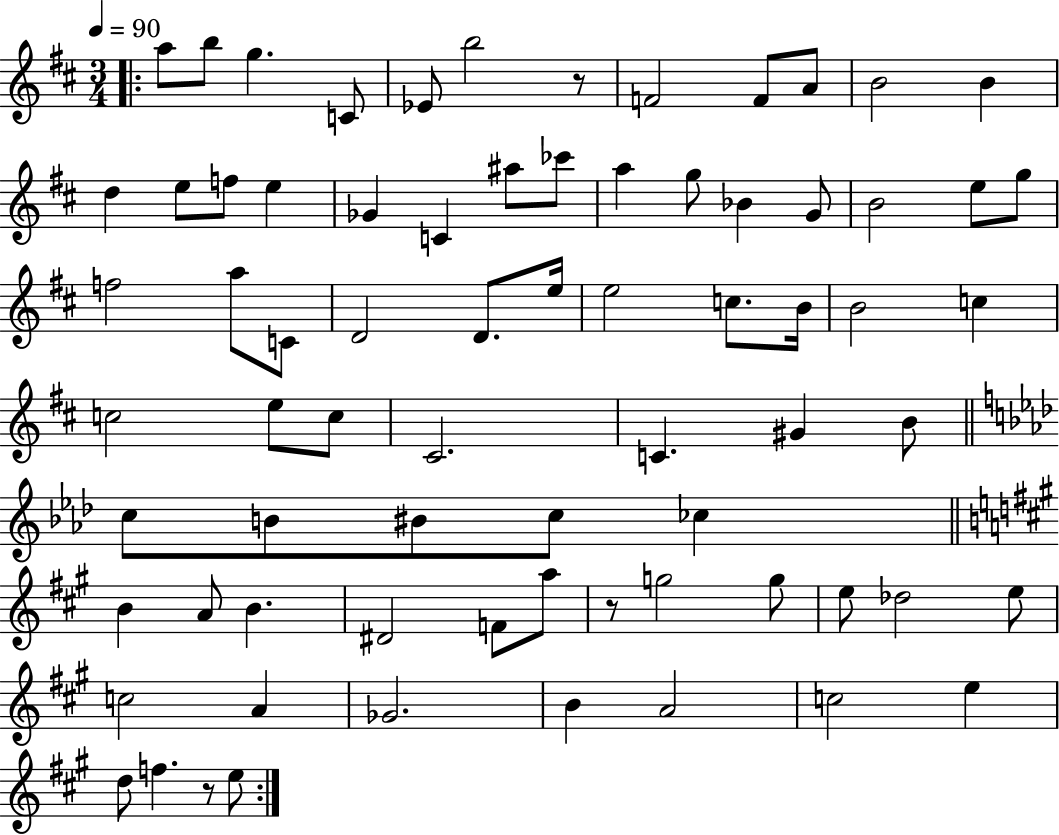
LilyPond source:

{
  \clef treble
  \numericTimeSignature
  \time 3/4
  \key d \major
  \tempo 4 = 90
  \repeat volta 2 { \bar ".|:" a''8 b''8 g''4. c'8 | ees'8 b''2 r8 | f'2 f'8 a'8 | b'2 b'4 | \break d''4 e''8 f''8 e''4 | ges'4 c'4 ais''8 ces'''8 | a''4 g''8 bes'4 g'8 | b'2 e''8 g''8 | \break f''2 a''8 c'8 | d'2 d'8. e''16 | e''2 c''8. b'16 | b'2 c''4 | \break c''2 e''8 c''8 | cis'2. | c'4. gis'4 b'8 | \bar "||" \break \key aes \major c''8 b'8 bis'8 c''8 ces''4 | \bar "||" \break \key a \major b'4 a'8 b'4. | dis'2 f'8 a''8 | r8 g''2 g''8 | e''8 des''2 e''8 | \break c''2 a'4 | ges'2. | b'4 a'2 | c''2 e''4 | \break d''8 f''4. r8 e''8 | }
}